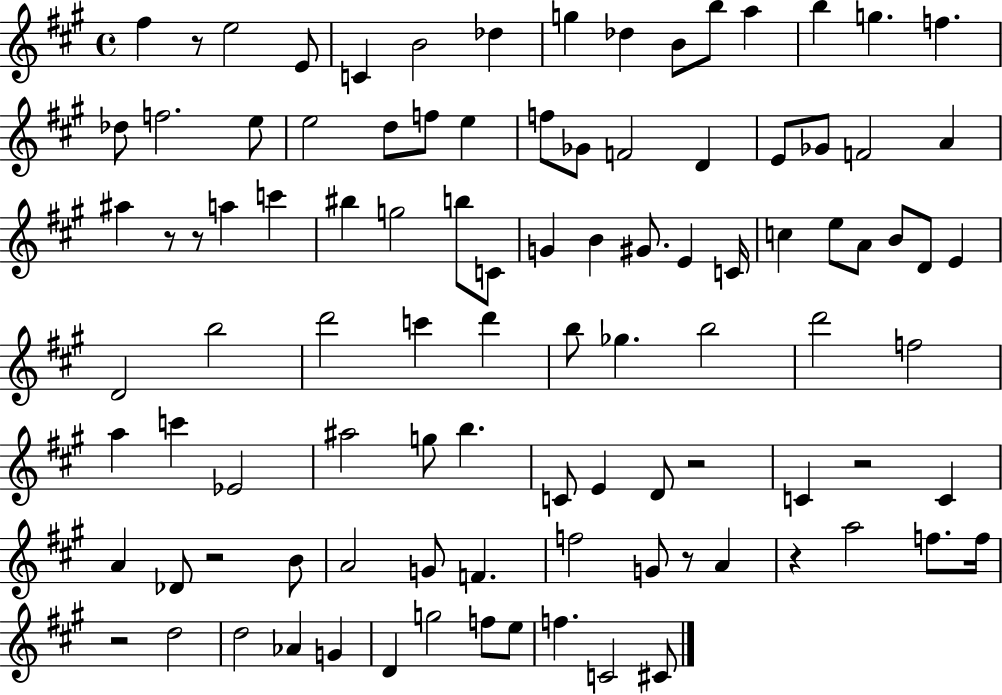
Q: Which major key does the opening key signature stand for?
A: A major